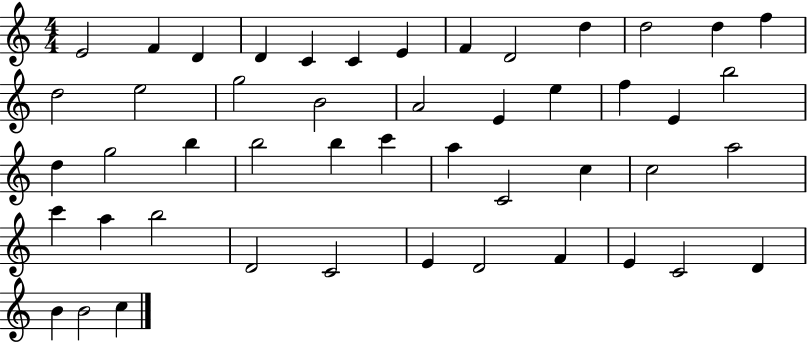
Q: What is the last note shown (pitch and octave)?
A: C5